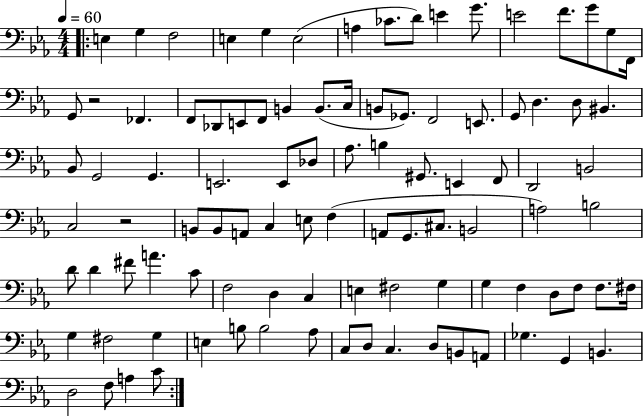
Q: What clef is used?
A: bass